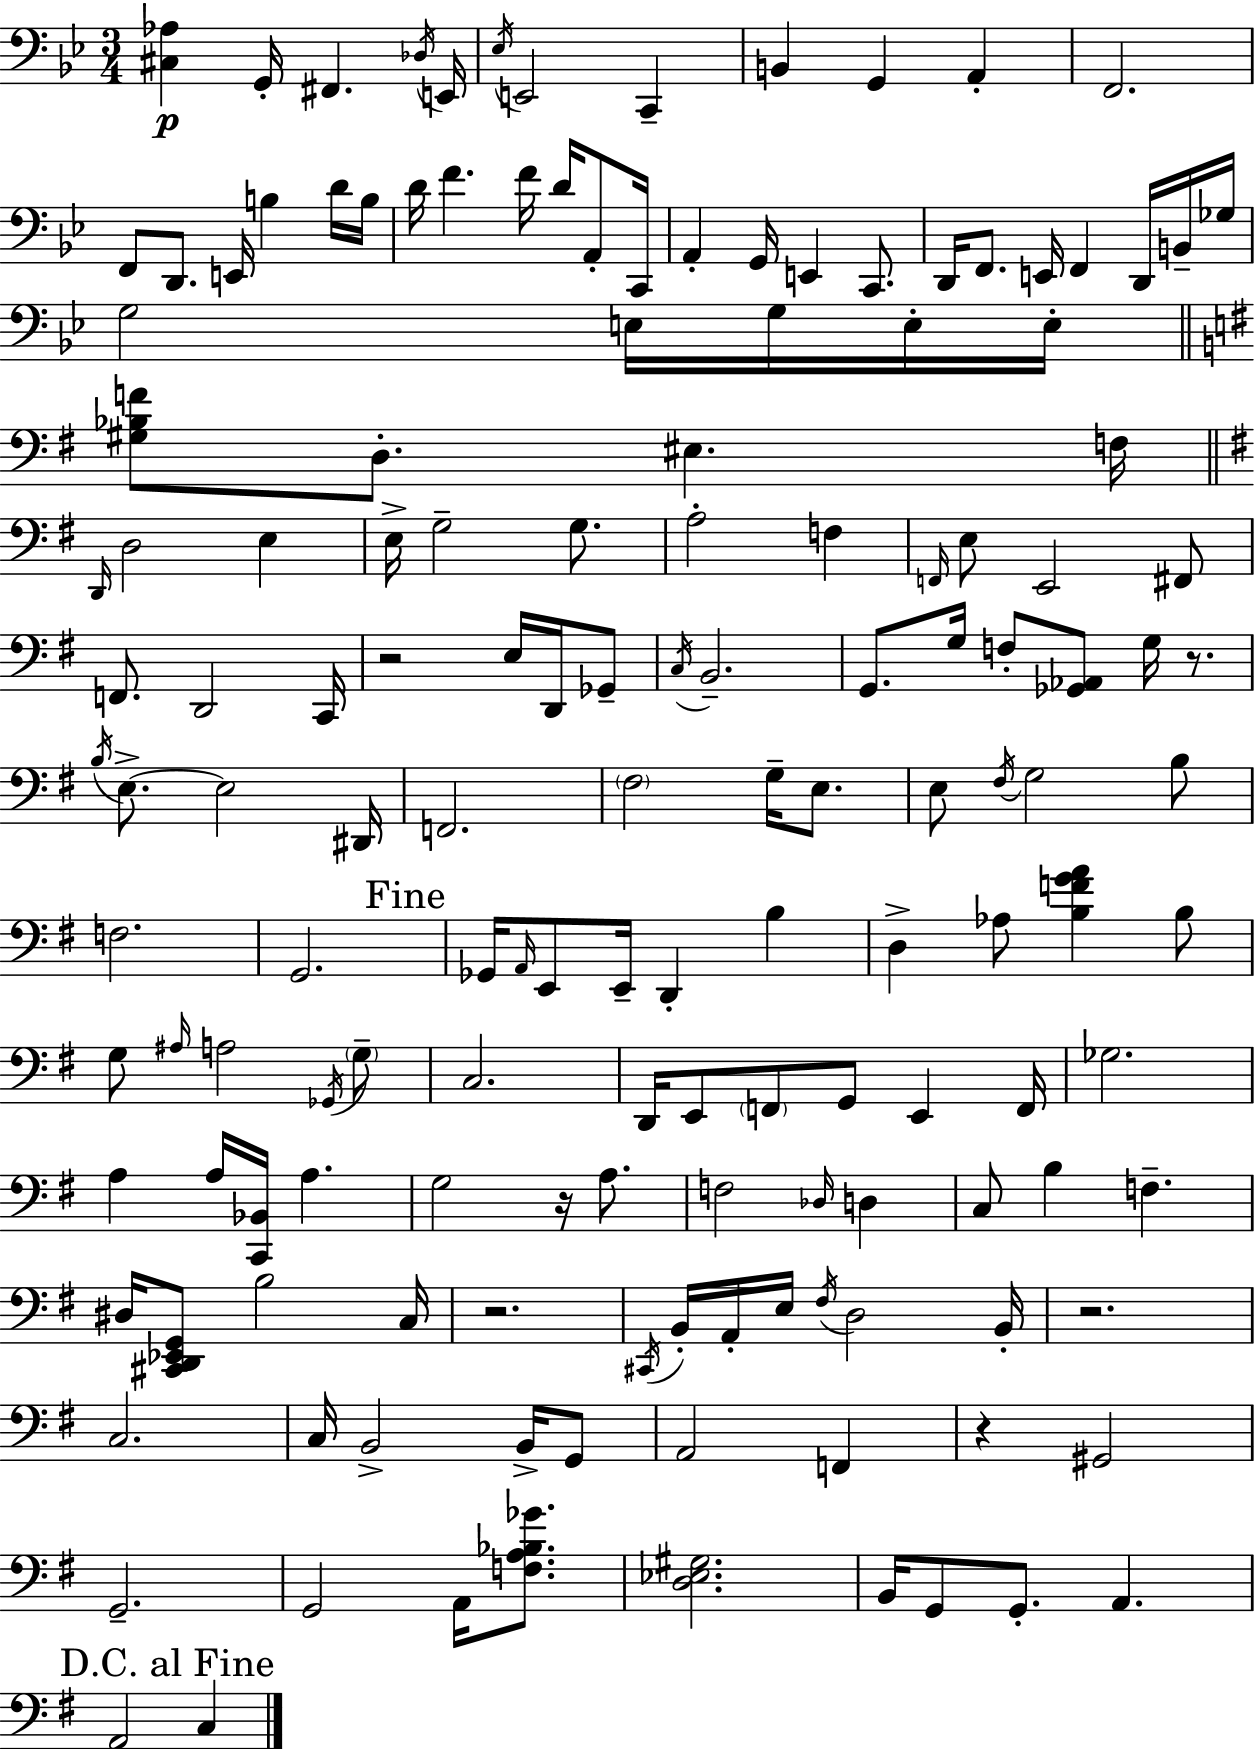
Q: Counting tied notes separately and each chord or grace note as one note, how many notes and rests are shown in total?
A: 154